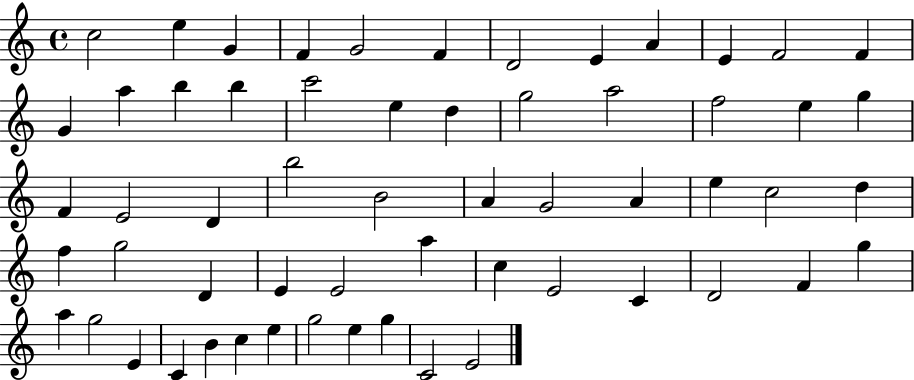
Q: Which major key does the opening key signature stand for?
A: C major